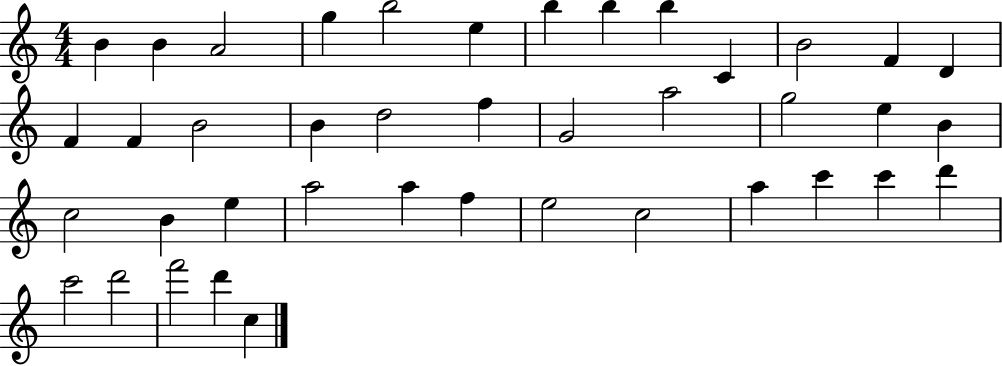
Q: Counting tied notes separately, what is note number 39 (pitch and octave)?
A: F6